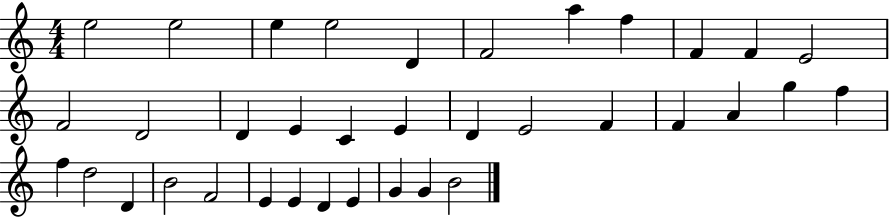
X:1
T:
M:4/4
L:1/8
K:C
e4 e4 | e2 e4 D2 | F4 a2 f2 | F2 F2 E4 |
F4 D4 | D2 E2 C2 E2 | D2 E4 F2 | F2 A2 g2 f2 |
f2 d4 D2 | B4 F4 | E2 E2 D2 E2 | G2 G2 B4 |]